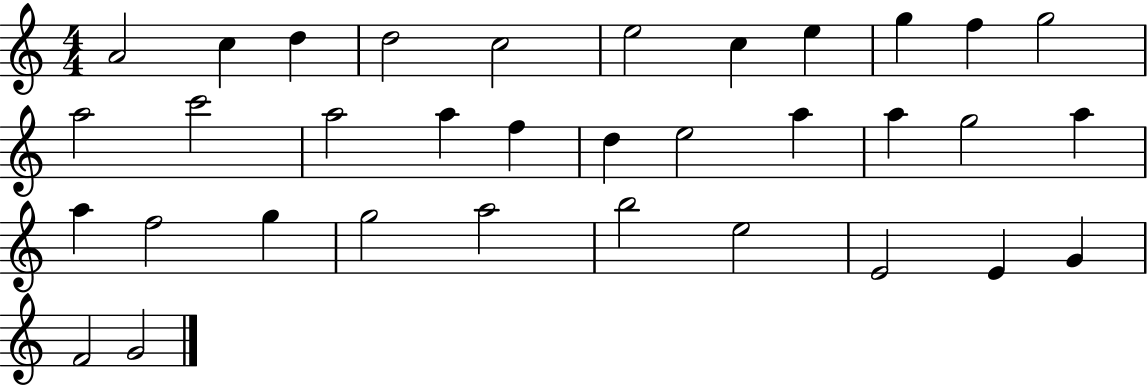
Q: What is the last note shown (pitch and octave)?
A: G4